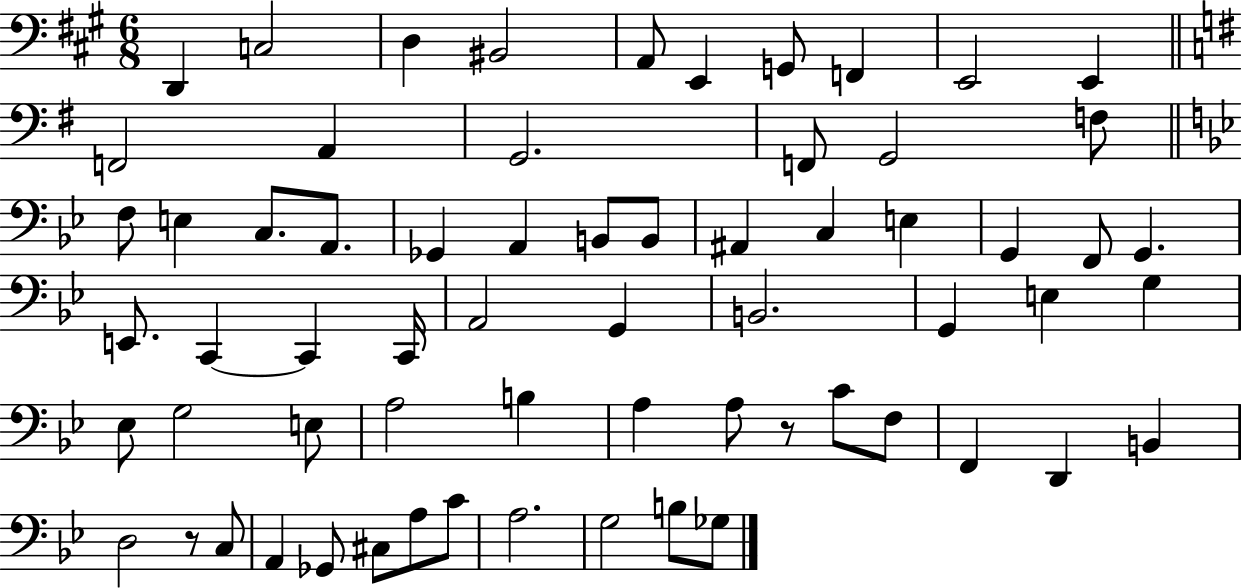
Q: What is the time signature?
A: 6/8